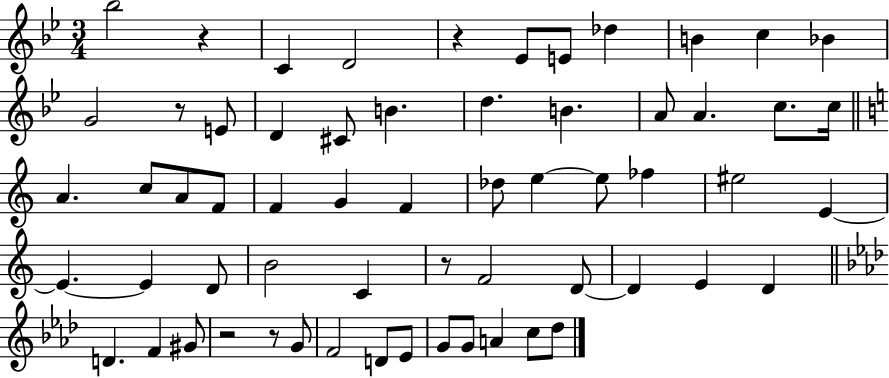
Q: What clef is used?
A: treble